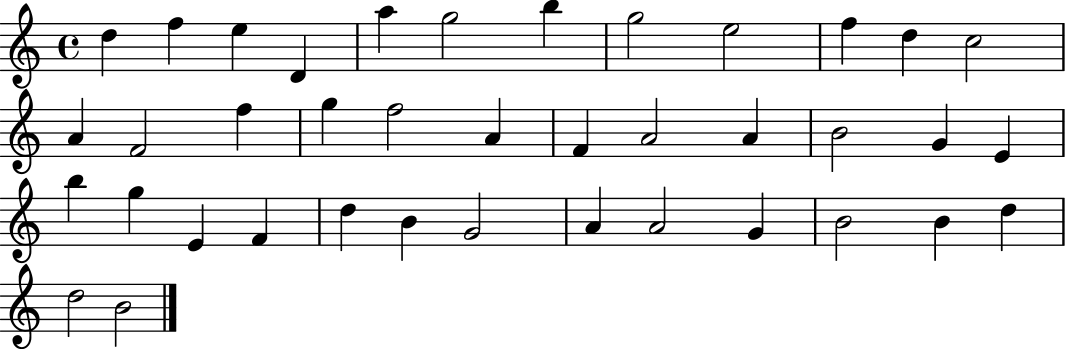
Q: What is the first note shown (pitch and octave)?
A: D5